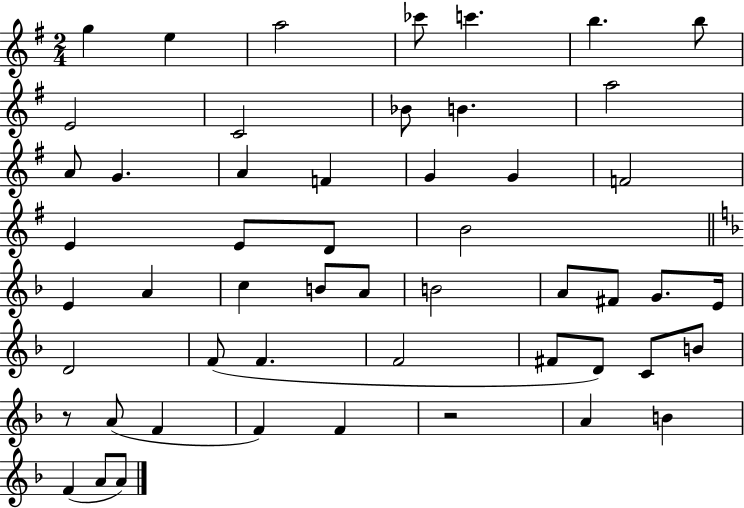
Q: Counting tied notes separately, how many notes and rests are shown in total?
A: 52